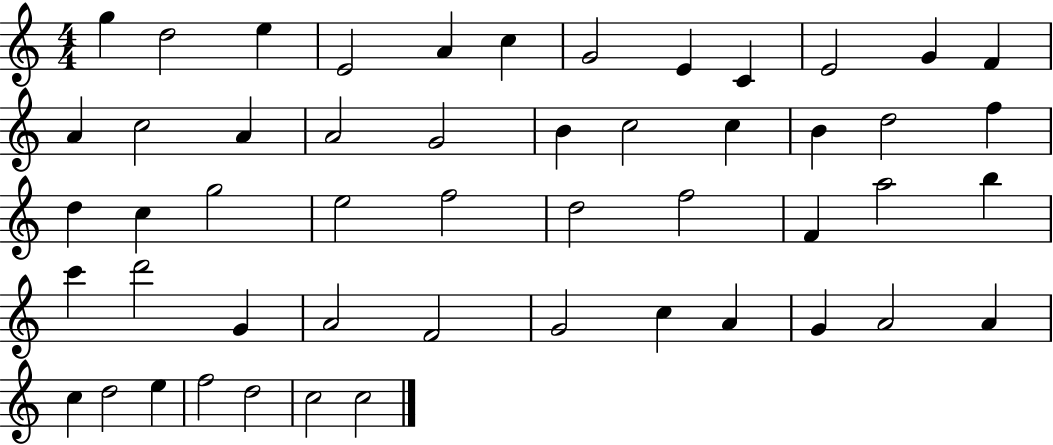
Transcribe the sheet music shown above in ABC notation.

X:1
T:
M:4/4
L:1/8
K:C
g2 d4 e2 | E4 A2 c2 | G4 E2 C2 | E4 G2 F2 |
A2 c4 A2 | A4 G4 | B2 c4 c2 | B2 d4 f2 |
d2 c2 g4 | e4 f4 | d4 f4 | F2 a4 b2 |
c'2 d'4 G2 | A4 F4 | G4 c2 A2 | G2 A4 A2 |
c2 d4 e2 | f4 d4 | c4 c4 |]